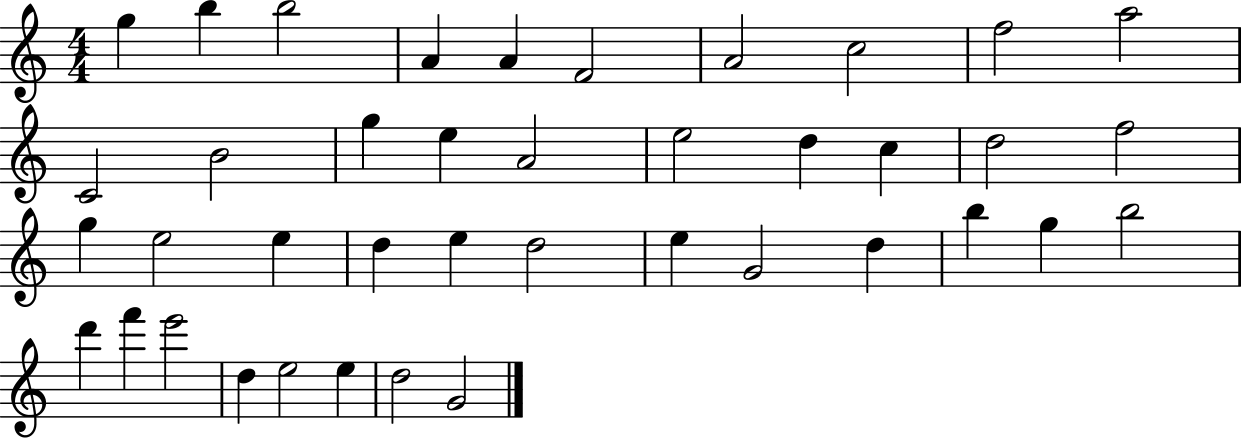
{
  \clef treble
  \numericTimeSignature
  \time 4/4
  \key c \major
  g''4 b''4 b''2 | a'4 a'4 f'2 | a'2 c''2 | f''2 a''2 | \break c'2 b'2 | g''4 e''4 a'2 | e''2 d''4 c''4 | d''2 f''2 | \break g''4 e''2 e''4 | d''4 e''4 d''2 | e''4 g'2 d''4 | b''4 g''4 b''2 | \break d'''4 f'''4 e'''2 | d''4 e''2 e''4 | d''2 g'2 | \bar "|."
}